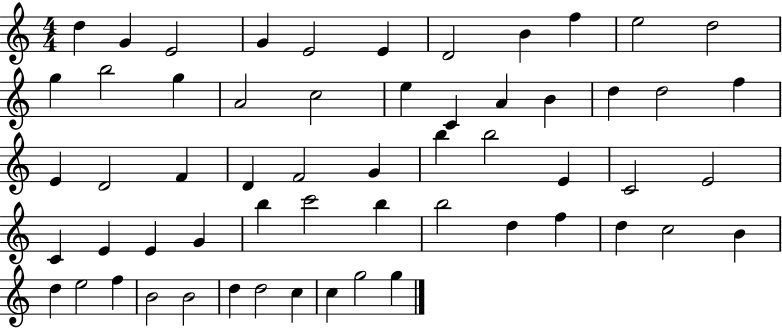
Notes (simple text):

D5/q G4/q E4/h G4/q E4/h E4/q D4/h B4/q F5/q E5/h D5/h G5/q B5/h G5/q A4/h C5/h E5/q C4/q A4/q B4/q D5/q D5/h F5/q E4/q D4/h F4/q D4/q F4/h G4/q B5/q B5/h E4/q C4/h E4/h C4/q E4/q E4/q G4/q B5/q C6/h B5/q B5/h D5/q F5/q D5/q C5/h B4/q D5/q E5/h F5/q B4/h B4/h D5/q D5/h C5/q C5/q G5/h G5/q